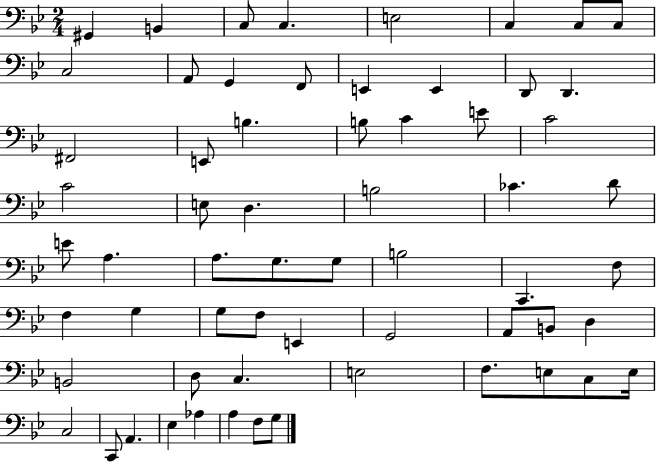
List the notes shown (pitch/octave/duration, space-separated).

G#2/q B2/q C3/e C3/q. E3/h C3/q C3/e C3/e C3/h A2/e G2/q F2/e E2/q E2/q D2/e D2/q. F#2/h E2/e B3/q. B3/e C4/q E4/e C4/h C4/h E3/e D3/q. B3/h Cb4/q. D4/e E4/e A3/q. A3/e. G3/e. G3/e B3/h C2/q. F3/e F3/q G3/q G3/e F3/e E2/q G2/h A2/e B2/e D3/q B2/h D3/e C3/q. E3/h F3/e. E3/e C3/e E3/s C3/h C2/e A2/q. Eb3/q Ab3/q A3/q F3/e G3/e